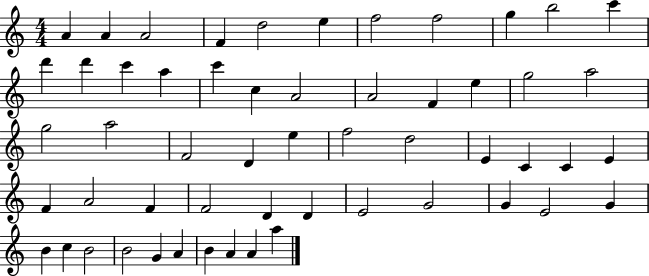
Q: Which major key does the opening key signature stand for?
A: C major